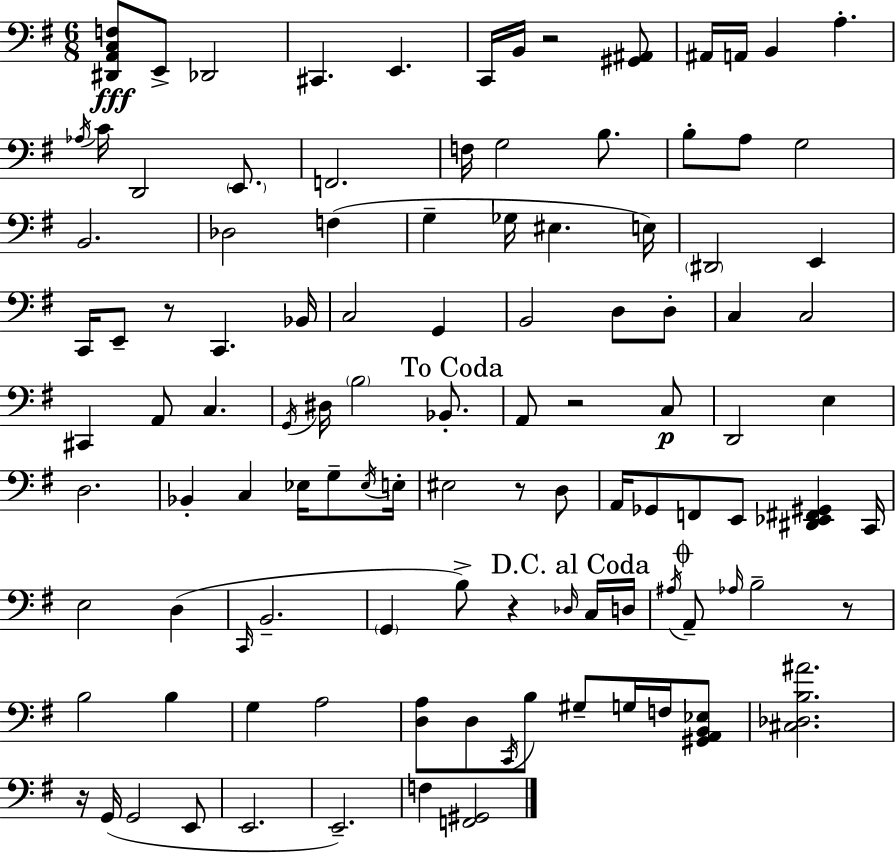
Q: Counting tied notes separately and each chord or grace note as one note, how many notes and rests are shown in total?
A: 109